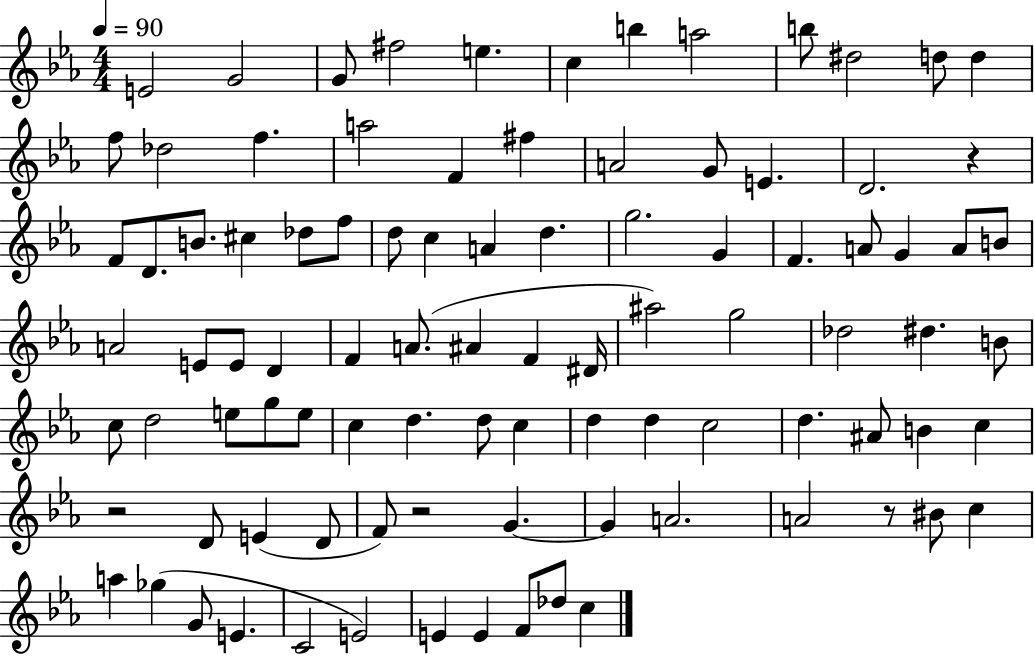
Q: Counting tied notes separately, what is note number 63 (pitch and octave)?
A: D5